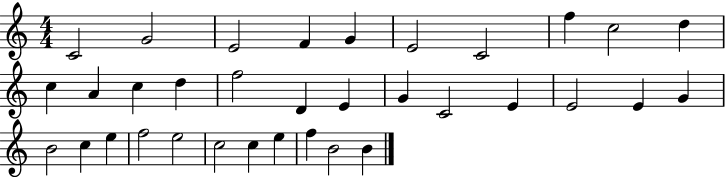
X:1
T:
M:4/4
L:1/8
K:C
C4 G4 | E4 F2 G2 | E4 C4 | f2 c4 d2 |
c2 A2 c2 d2 | f4 D2 E2 | G2 C4 E2 | E4 E2 G2 |
B4 c2 e2 | f4 e4 | c4 c2 e2 | f2 B4 B2 |]